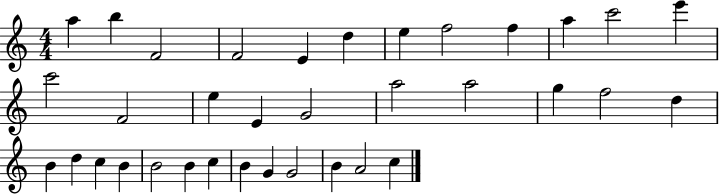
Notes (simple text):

A5/q B5/q F4/h F4/h E4/q D5/q E5/q F5/h F5/q A5/q C6/h E6/q C6/h F4/h E5/q E4/q G4/h A5/h A5/h G5/q F5/h D5/q B4/q D5/q C5/q B4/q B4/h B4/q C5/q B4/q G4/q G4/h B4/q A4/h C5/q